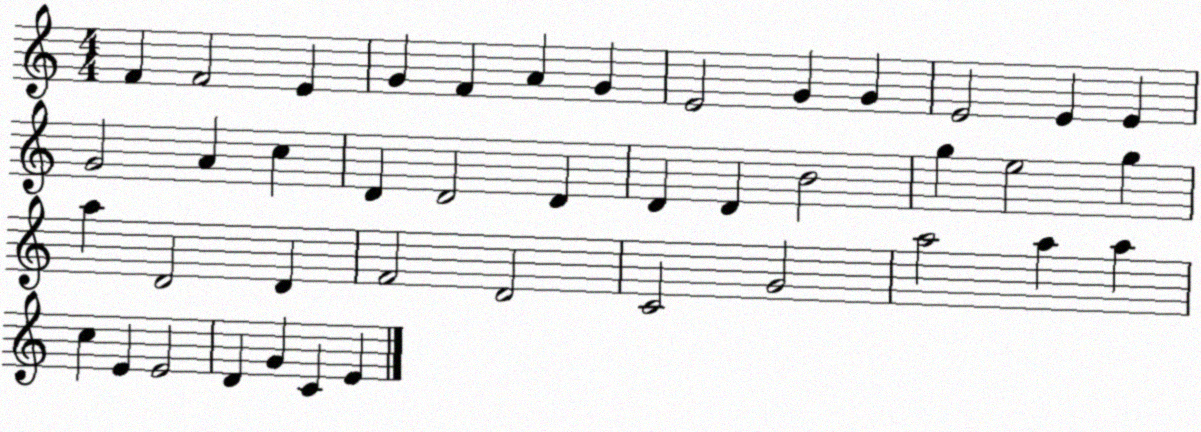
X:1
T:
M:4/4
L:1/8
K:C
F2 F4 E2 | G2 F2 A2 G2 | E4 G2 G2 | E4 E2 E2 |
G4 A2 c2 | D2 D4 D2 | D2 D2 B4 | g2 e4 g2 |
a2 D4 D2 | F4 D4 | C4 G4 | a4 a2 a2 |
c2 E2 E4 | D2 G2 C2 E2 |]